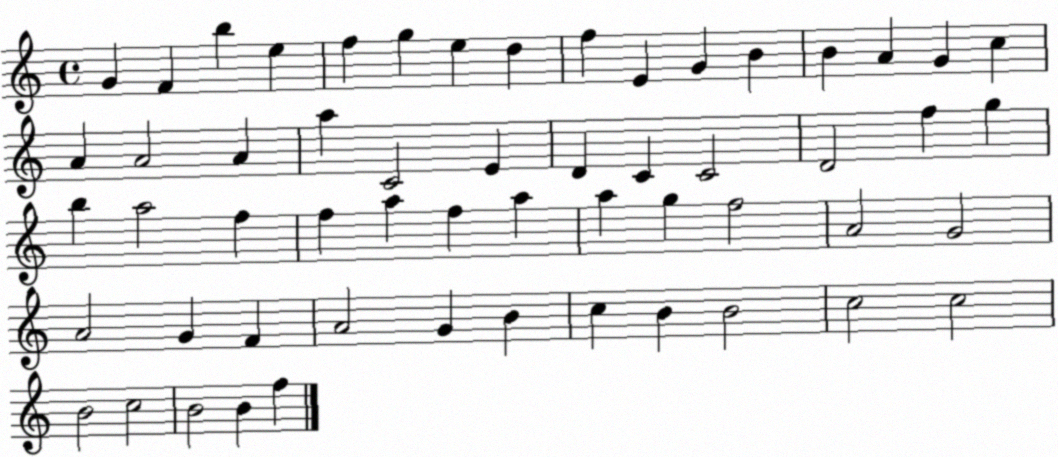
X:1
T:
M:C
L:1/8
K:C
G2 F2 b2 e2 | f2 g2 e2 d2 | f2 E2 G2 B2 | B2 A2 G2 c2 |
A2 A4 A2 | a2 C4 E2 | D2 C2 C4 | D4 f2 g2 |
b2 a4 f2 | f2 a2 f2 a2 | a2 g2 f4 | A4 G4 |
A4 G2 F2 | A4 G2 B2 | c2 B2 B4 | c4 c4 |
B4 c4 | B4 B2 f2 |]